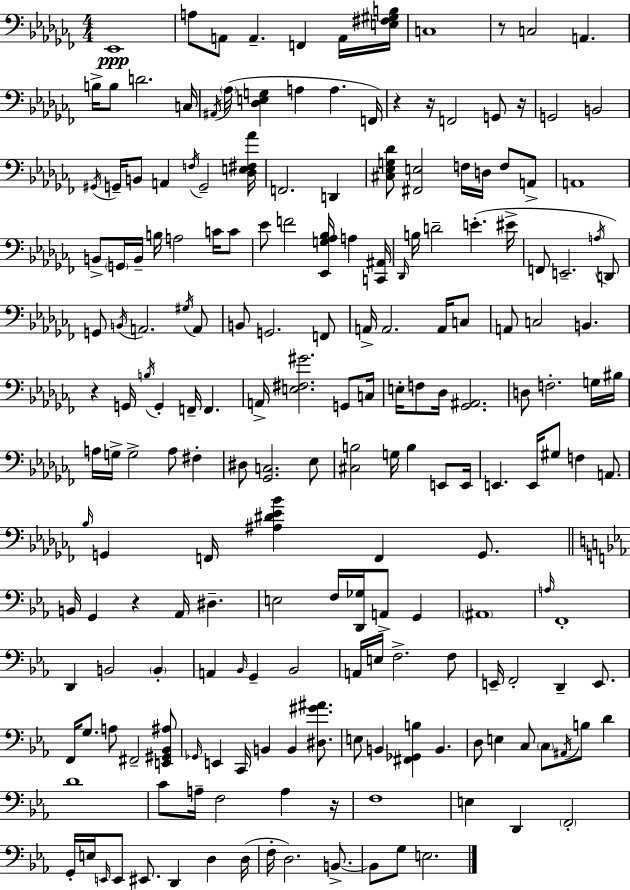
X:1
T:
M:4/4
L:1/8
K:Abm clef=bass
!ppp!E,,8 | =A, =A,, !tenuto!=A,,3 =F,,2 =A,,/2 [=E,^F,^G,=B,]/2 | =C,8 | z =C,4 =A,,3 |
!accent!=B,/2 =B, =D6 =C,/2 | {/^A,,/2} (_A,/2 [D,=E,=G,]2 =A,2 =A,3 =F,,/2) | z2 z/2 =F,,4 =G,, z/2 | =G,,4 =B,,4 |
{/^G,,/2} !tenuto!=G,,/2 =B,, =A,,2 {/=F,/2} !tenuto!=G,,4 [D,=E,^F,_A]/2 | =F,,6 =D,,2 | [^C,E,=G,D] [^F,,=E,]4 =F,/2 =D,/2 =F, !accent!=A,, | =A,,8 |
!accent!=B,, =G,,/2 !tenuto!=B,,/2 =B,/2 =A,4 =C/2 =C | E =F4 [E,,=G,A,B,]/2 =A,2 [=C,,^A,,]/2 | {D,,/2} =B,/2 !tenuto!=D4 (.=E3 !accent!^E/2 | =F,, !tenuto!=E,,6 {/=A,/2} =D,,) |
=G,, {/=B,,/2} =A,,6 {/^G,/2} =A,, | =B,, =G,,6 =F,, | !accent!=A,,/2 =A,,6 =A,,/2 =C, | =A,, =C,4 =B,,3 |
z2 =G,,/2 {/=B,/2} .=G,,2 !tenuto!=F,,/2 =F,,3 | !accent!=A,,/2 [=E,^F,^G]6 =G,, =C,/2 | .=E,/2 =F, D,/2 [G,,^A,,]6 | =D, .=F,6 =G,/2 ^B,/2 |
=A,/2 !accent!=G,/2 !accent!=G,4 =A, .^F,2 | ^D, [G,,=C,]6 E, | [^C,=B,]4 =G,/2 =B,2 =E,, =E,,/2 | =E,,3 =E,,/2 ^G, =F,2 =A,,3/2 |
{B,/2} =G,,2 =F,,/2 [^A,^DEB]2 =F,,2 =G,,3/2 ||
K:Eb clef=bass
=B,,/2 G,,2 z2 A,,/2 !tenuto!^D,3 | =E,4 F,/2 [D,,_G,]/2 !accent!=A,, =G,,2 | ^A,,8 | {=A,/2} .F,,8 |
D,,2 =B,,4 .=B,,2 | =A,,2 {B,,/2} !tenuto!G,,2 B,,4 | =A,,/2 =E,/2 !accent!F,6 F, | !tenuto!=E,,/2 .F,,4 !tenuto!D,,2 =E,,3/2 |
F,,/2 G,3/2 =A, !tenuto!^F,,4 [=E,,^G,,B,,^A,] | {_G,,/2} =E,,2 C,,/2 =B,,2 =B,,2 [^D,^G^A]3/2 | =E, =B,,2 [^F,,_G,,=B,]2 =B,,3 | D, =E,2 C, C, {/^A,,/2} =B, D2 |
D8 | C !tenuto!=A,/2 F,4 =A,2 z/2 | F,8 | =E,2 D,,2 .F,,4 |
.G,,/2 =E,/2 {=E,,/2} =E,, ^E,,3/2 D,,2 D,2 (D,/2 | .F,/2 D,6) !accent!=B,,3/2- | =B,, G, =E,6 |]